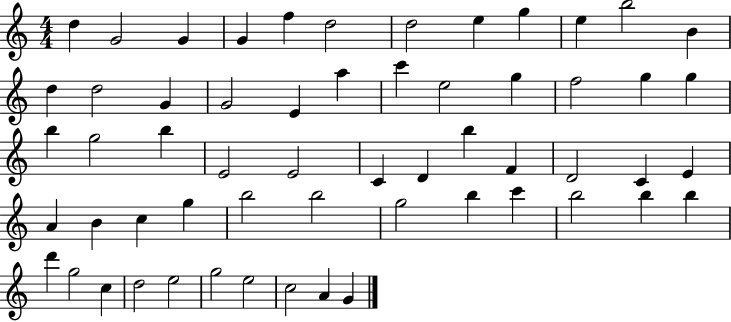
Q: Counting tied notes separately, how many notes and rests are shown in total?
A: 58